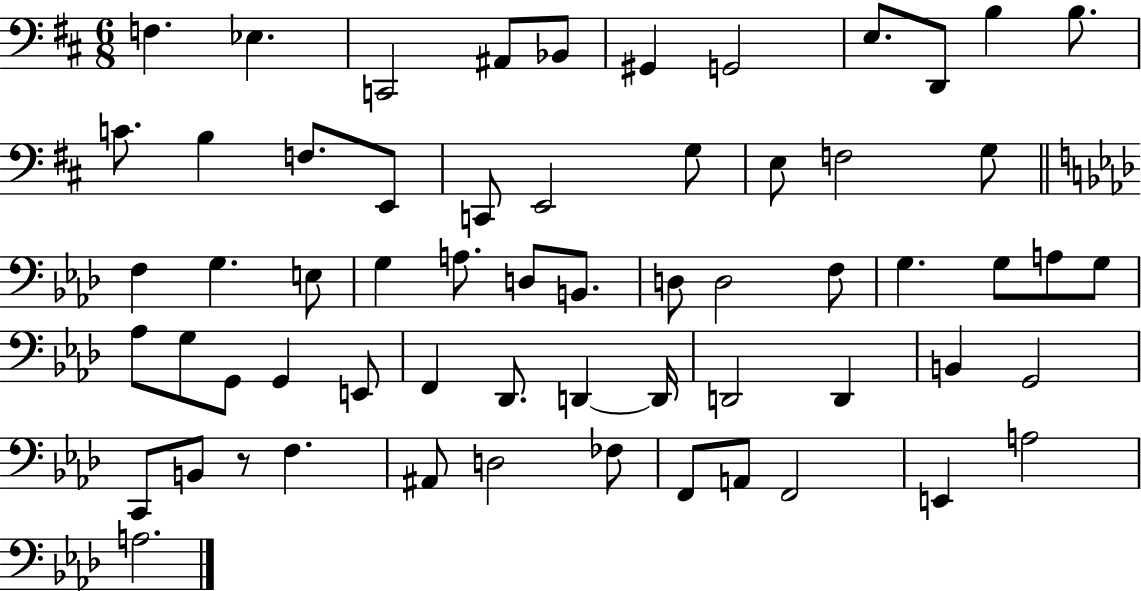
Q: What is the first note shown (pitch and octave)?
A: F3